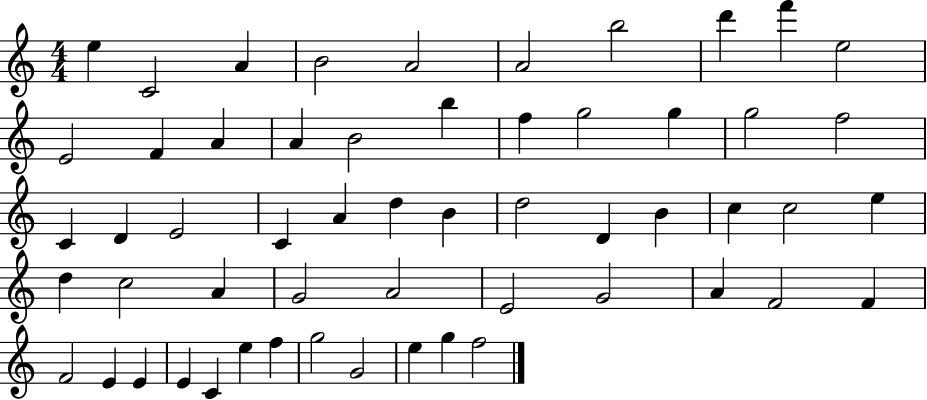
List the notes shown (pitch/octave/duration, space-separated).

E5/q C4/h A4/q B4/h A4/h A4/h B5/h D6/q F6/q E5/h E4/h F4/q A4/q A4/q B4/h B5/q F5/q G5/h G5/q G5/h F5/h C4/q D4/q E4/h C4/q A4/q D5/q B4/q D5/h D4/q B4/q C5/q C5/h E5/q D5/q C5/h A4/q G4/h A4/h E4/h G4/h A4/q F4/h F4/q F4/h E4/q E4/q E4/q C4/q E5/q F5/q G5/h G4/h E5/q G5/q F5/h